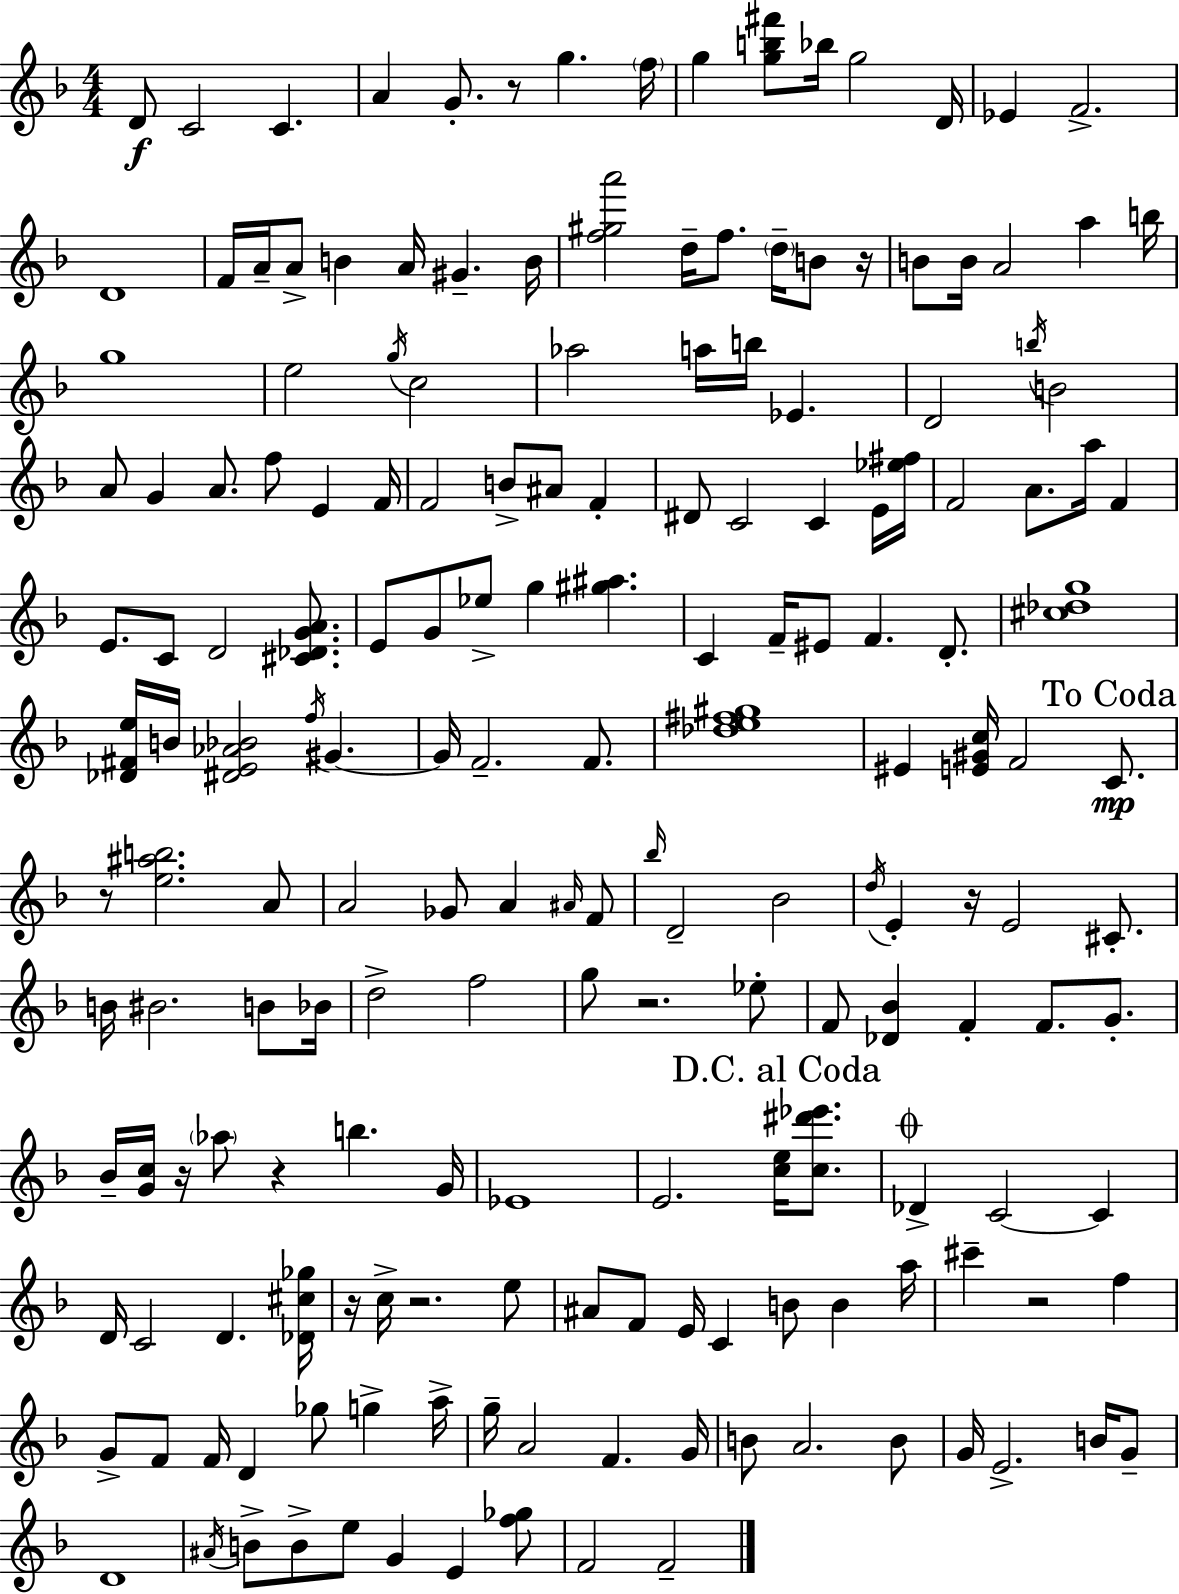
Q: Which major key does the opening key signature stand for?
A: F major